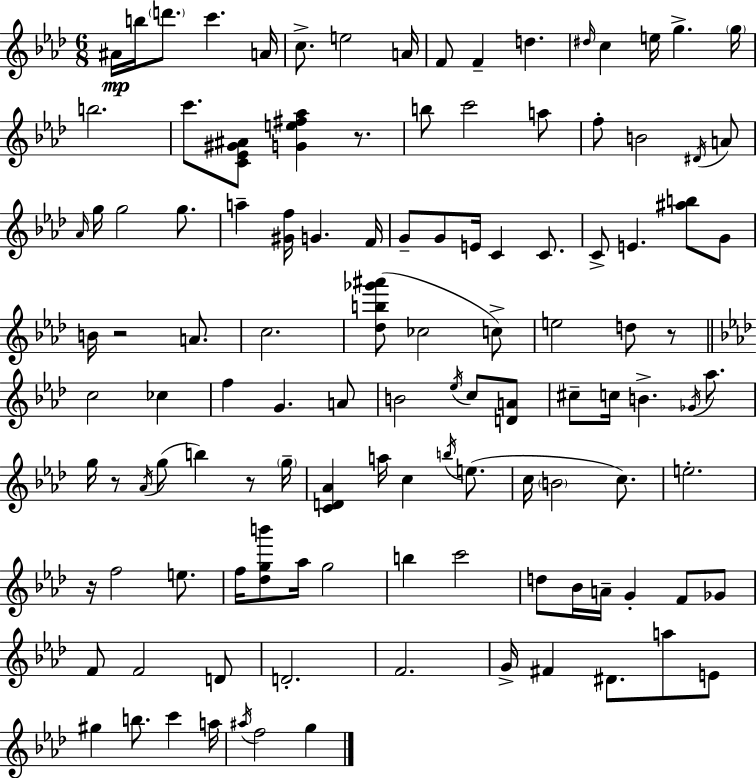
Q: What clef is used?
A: treble